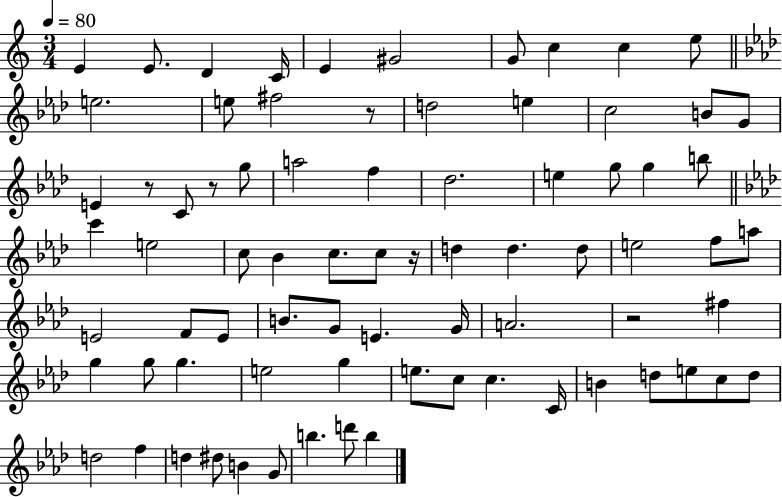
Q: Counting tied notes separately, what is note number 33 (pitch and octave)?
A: C5